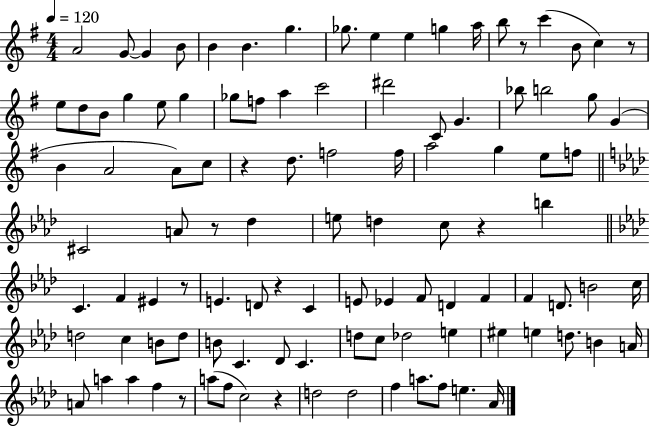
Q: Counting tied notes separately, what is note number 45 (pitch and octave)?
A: C#4